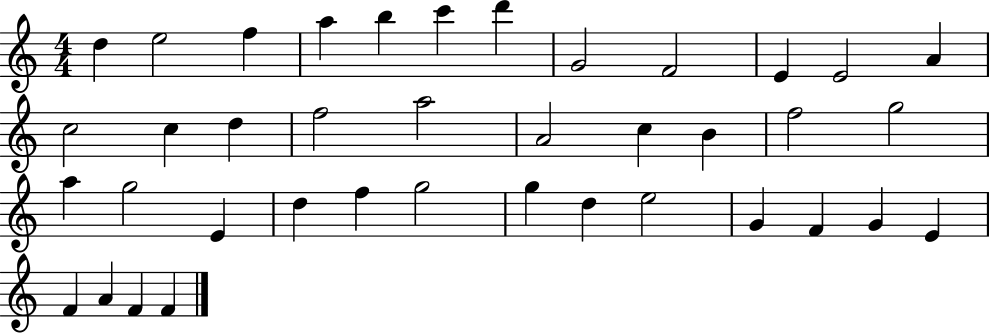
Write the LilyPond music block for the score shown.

{
  \clef treble
  \numericTimeSignature
  \time 4/4
  \key c \major
  d''4 e''2 f''4 | a''4 b''4 c'''4 d'''4 | g'2 f'2 | e'4 e'2 a'4 | \break c''2 c''4 d''4 | f''2 a''2 | a'2 c''4 b'4 | f''2 g''2 | \break a''4 g''2 e'4 | d''4 f''4 g''2 | g''4 d''4 e''2 | g'4 f'4 g'4 e'4 | \break f'4 a'4 f'4 f'4 | \bar "|."
}